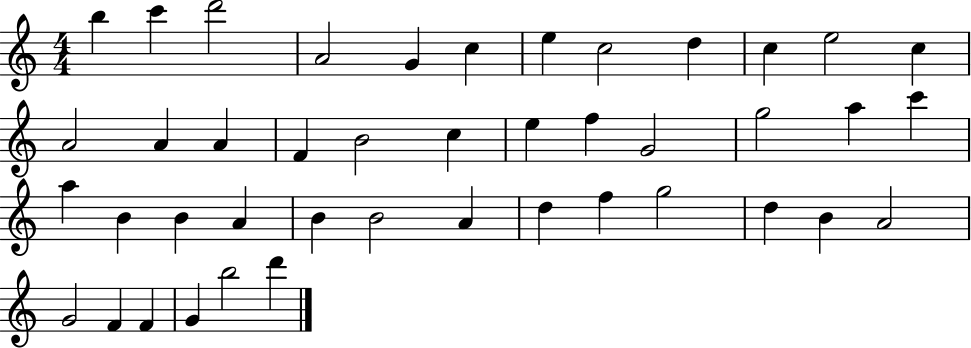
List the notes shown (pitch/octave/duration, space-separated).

B5/q C6/q D6/h A4/h G4/q C5/q E5/q C5/h D5/q C5/q E5/h C5/q A4/h A4/q A4/q F4/q B4/h C5/q E5/q F5/q G4/h G5/h A5/q C6/q A5/q B4/q B4/q A4/q B4/q B4/h A4/q D5/q F5/q G5/h D5/q B4/q A4/h G4/h F4/q F4/q G4/q B5/h D6/q